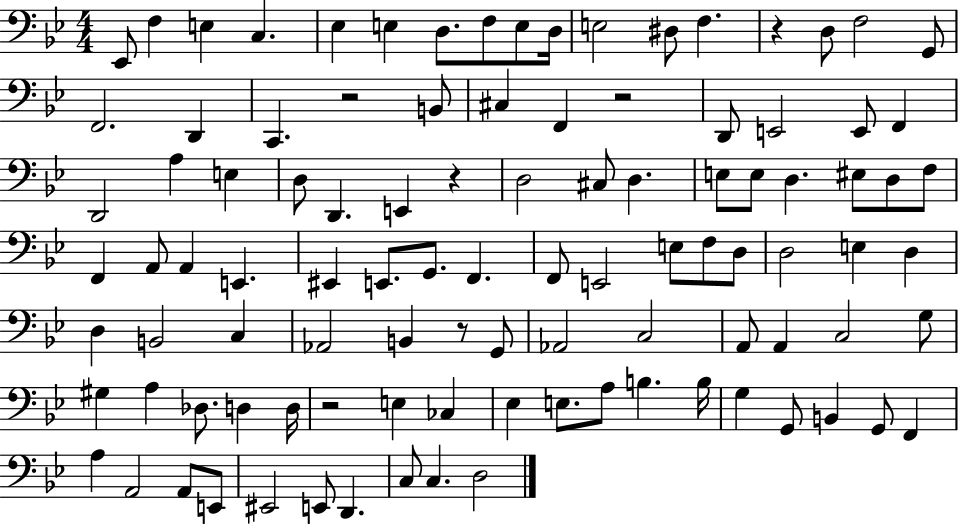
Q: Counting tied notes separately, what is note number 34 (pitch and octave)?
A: C#3